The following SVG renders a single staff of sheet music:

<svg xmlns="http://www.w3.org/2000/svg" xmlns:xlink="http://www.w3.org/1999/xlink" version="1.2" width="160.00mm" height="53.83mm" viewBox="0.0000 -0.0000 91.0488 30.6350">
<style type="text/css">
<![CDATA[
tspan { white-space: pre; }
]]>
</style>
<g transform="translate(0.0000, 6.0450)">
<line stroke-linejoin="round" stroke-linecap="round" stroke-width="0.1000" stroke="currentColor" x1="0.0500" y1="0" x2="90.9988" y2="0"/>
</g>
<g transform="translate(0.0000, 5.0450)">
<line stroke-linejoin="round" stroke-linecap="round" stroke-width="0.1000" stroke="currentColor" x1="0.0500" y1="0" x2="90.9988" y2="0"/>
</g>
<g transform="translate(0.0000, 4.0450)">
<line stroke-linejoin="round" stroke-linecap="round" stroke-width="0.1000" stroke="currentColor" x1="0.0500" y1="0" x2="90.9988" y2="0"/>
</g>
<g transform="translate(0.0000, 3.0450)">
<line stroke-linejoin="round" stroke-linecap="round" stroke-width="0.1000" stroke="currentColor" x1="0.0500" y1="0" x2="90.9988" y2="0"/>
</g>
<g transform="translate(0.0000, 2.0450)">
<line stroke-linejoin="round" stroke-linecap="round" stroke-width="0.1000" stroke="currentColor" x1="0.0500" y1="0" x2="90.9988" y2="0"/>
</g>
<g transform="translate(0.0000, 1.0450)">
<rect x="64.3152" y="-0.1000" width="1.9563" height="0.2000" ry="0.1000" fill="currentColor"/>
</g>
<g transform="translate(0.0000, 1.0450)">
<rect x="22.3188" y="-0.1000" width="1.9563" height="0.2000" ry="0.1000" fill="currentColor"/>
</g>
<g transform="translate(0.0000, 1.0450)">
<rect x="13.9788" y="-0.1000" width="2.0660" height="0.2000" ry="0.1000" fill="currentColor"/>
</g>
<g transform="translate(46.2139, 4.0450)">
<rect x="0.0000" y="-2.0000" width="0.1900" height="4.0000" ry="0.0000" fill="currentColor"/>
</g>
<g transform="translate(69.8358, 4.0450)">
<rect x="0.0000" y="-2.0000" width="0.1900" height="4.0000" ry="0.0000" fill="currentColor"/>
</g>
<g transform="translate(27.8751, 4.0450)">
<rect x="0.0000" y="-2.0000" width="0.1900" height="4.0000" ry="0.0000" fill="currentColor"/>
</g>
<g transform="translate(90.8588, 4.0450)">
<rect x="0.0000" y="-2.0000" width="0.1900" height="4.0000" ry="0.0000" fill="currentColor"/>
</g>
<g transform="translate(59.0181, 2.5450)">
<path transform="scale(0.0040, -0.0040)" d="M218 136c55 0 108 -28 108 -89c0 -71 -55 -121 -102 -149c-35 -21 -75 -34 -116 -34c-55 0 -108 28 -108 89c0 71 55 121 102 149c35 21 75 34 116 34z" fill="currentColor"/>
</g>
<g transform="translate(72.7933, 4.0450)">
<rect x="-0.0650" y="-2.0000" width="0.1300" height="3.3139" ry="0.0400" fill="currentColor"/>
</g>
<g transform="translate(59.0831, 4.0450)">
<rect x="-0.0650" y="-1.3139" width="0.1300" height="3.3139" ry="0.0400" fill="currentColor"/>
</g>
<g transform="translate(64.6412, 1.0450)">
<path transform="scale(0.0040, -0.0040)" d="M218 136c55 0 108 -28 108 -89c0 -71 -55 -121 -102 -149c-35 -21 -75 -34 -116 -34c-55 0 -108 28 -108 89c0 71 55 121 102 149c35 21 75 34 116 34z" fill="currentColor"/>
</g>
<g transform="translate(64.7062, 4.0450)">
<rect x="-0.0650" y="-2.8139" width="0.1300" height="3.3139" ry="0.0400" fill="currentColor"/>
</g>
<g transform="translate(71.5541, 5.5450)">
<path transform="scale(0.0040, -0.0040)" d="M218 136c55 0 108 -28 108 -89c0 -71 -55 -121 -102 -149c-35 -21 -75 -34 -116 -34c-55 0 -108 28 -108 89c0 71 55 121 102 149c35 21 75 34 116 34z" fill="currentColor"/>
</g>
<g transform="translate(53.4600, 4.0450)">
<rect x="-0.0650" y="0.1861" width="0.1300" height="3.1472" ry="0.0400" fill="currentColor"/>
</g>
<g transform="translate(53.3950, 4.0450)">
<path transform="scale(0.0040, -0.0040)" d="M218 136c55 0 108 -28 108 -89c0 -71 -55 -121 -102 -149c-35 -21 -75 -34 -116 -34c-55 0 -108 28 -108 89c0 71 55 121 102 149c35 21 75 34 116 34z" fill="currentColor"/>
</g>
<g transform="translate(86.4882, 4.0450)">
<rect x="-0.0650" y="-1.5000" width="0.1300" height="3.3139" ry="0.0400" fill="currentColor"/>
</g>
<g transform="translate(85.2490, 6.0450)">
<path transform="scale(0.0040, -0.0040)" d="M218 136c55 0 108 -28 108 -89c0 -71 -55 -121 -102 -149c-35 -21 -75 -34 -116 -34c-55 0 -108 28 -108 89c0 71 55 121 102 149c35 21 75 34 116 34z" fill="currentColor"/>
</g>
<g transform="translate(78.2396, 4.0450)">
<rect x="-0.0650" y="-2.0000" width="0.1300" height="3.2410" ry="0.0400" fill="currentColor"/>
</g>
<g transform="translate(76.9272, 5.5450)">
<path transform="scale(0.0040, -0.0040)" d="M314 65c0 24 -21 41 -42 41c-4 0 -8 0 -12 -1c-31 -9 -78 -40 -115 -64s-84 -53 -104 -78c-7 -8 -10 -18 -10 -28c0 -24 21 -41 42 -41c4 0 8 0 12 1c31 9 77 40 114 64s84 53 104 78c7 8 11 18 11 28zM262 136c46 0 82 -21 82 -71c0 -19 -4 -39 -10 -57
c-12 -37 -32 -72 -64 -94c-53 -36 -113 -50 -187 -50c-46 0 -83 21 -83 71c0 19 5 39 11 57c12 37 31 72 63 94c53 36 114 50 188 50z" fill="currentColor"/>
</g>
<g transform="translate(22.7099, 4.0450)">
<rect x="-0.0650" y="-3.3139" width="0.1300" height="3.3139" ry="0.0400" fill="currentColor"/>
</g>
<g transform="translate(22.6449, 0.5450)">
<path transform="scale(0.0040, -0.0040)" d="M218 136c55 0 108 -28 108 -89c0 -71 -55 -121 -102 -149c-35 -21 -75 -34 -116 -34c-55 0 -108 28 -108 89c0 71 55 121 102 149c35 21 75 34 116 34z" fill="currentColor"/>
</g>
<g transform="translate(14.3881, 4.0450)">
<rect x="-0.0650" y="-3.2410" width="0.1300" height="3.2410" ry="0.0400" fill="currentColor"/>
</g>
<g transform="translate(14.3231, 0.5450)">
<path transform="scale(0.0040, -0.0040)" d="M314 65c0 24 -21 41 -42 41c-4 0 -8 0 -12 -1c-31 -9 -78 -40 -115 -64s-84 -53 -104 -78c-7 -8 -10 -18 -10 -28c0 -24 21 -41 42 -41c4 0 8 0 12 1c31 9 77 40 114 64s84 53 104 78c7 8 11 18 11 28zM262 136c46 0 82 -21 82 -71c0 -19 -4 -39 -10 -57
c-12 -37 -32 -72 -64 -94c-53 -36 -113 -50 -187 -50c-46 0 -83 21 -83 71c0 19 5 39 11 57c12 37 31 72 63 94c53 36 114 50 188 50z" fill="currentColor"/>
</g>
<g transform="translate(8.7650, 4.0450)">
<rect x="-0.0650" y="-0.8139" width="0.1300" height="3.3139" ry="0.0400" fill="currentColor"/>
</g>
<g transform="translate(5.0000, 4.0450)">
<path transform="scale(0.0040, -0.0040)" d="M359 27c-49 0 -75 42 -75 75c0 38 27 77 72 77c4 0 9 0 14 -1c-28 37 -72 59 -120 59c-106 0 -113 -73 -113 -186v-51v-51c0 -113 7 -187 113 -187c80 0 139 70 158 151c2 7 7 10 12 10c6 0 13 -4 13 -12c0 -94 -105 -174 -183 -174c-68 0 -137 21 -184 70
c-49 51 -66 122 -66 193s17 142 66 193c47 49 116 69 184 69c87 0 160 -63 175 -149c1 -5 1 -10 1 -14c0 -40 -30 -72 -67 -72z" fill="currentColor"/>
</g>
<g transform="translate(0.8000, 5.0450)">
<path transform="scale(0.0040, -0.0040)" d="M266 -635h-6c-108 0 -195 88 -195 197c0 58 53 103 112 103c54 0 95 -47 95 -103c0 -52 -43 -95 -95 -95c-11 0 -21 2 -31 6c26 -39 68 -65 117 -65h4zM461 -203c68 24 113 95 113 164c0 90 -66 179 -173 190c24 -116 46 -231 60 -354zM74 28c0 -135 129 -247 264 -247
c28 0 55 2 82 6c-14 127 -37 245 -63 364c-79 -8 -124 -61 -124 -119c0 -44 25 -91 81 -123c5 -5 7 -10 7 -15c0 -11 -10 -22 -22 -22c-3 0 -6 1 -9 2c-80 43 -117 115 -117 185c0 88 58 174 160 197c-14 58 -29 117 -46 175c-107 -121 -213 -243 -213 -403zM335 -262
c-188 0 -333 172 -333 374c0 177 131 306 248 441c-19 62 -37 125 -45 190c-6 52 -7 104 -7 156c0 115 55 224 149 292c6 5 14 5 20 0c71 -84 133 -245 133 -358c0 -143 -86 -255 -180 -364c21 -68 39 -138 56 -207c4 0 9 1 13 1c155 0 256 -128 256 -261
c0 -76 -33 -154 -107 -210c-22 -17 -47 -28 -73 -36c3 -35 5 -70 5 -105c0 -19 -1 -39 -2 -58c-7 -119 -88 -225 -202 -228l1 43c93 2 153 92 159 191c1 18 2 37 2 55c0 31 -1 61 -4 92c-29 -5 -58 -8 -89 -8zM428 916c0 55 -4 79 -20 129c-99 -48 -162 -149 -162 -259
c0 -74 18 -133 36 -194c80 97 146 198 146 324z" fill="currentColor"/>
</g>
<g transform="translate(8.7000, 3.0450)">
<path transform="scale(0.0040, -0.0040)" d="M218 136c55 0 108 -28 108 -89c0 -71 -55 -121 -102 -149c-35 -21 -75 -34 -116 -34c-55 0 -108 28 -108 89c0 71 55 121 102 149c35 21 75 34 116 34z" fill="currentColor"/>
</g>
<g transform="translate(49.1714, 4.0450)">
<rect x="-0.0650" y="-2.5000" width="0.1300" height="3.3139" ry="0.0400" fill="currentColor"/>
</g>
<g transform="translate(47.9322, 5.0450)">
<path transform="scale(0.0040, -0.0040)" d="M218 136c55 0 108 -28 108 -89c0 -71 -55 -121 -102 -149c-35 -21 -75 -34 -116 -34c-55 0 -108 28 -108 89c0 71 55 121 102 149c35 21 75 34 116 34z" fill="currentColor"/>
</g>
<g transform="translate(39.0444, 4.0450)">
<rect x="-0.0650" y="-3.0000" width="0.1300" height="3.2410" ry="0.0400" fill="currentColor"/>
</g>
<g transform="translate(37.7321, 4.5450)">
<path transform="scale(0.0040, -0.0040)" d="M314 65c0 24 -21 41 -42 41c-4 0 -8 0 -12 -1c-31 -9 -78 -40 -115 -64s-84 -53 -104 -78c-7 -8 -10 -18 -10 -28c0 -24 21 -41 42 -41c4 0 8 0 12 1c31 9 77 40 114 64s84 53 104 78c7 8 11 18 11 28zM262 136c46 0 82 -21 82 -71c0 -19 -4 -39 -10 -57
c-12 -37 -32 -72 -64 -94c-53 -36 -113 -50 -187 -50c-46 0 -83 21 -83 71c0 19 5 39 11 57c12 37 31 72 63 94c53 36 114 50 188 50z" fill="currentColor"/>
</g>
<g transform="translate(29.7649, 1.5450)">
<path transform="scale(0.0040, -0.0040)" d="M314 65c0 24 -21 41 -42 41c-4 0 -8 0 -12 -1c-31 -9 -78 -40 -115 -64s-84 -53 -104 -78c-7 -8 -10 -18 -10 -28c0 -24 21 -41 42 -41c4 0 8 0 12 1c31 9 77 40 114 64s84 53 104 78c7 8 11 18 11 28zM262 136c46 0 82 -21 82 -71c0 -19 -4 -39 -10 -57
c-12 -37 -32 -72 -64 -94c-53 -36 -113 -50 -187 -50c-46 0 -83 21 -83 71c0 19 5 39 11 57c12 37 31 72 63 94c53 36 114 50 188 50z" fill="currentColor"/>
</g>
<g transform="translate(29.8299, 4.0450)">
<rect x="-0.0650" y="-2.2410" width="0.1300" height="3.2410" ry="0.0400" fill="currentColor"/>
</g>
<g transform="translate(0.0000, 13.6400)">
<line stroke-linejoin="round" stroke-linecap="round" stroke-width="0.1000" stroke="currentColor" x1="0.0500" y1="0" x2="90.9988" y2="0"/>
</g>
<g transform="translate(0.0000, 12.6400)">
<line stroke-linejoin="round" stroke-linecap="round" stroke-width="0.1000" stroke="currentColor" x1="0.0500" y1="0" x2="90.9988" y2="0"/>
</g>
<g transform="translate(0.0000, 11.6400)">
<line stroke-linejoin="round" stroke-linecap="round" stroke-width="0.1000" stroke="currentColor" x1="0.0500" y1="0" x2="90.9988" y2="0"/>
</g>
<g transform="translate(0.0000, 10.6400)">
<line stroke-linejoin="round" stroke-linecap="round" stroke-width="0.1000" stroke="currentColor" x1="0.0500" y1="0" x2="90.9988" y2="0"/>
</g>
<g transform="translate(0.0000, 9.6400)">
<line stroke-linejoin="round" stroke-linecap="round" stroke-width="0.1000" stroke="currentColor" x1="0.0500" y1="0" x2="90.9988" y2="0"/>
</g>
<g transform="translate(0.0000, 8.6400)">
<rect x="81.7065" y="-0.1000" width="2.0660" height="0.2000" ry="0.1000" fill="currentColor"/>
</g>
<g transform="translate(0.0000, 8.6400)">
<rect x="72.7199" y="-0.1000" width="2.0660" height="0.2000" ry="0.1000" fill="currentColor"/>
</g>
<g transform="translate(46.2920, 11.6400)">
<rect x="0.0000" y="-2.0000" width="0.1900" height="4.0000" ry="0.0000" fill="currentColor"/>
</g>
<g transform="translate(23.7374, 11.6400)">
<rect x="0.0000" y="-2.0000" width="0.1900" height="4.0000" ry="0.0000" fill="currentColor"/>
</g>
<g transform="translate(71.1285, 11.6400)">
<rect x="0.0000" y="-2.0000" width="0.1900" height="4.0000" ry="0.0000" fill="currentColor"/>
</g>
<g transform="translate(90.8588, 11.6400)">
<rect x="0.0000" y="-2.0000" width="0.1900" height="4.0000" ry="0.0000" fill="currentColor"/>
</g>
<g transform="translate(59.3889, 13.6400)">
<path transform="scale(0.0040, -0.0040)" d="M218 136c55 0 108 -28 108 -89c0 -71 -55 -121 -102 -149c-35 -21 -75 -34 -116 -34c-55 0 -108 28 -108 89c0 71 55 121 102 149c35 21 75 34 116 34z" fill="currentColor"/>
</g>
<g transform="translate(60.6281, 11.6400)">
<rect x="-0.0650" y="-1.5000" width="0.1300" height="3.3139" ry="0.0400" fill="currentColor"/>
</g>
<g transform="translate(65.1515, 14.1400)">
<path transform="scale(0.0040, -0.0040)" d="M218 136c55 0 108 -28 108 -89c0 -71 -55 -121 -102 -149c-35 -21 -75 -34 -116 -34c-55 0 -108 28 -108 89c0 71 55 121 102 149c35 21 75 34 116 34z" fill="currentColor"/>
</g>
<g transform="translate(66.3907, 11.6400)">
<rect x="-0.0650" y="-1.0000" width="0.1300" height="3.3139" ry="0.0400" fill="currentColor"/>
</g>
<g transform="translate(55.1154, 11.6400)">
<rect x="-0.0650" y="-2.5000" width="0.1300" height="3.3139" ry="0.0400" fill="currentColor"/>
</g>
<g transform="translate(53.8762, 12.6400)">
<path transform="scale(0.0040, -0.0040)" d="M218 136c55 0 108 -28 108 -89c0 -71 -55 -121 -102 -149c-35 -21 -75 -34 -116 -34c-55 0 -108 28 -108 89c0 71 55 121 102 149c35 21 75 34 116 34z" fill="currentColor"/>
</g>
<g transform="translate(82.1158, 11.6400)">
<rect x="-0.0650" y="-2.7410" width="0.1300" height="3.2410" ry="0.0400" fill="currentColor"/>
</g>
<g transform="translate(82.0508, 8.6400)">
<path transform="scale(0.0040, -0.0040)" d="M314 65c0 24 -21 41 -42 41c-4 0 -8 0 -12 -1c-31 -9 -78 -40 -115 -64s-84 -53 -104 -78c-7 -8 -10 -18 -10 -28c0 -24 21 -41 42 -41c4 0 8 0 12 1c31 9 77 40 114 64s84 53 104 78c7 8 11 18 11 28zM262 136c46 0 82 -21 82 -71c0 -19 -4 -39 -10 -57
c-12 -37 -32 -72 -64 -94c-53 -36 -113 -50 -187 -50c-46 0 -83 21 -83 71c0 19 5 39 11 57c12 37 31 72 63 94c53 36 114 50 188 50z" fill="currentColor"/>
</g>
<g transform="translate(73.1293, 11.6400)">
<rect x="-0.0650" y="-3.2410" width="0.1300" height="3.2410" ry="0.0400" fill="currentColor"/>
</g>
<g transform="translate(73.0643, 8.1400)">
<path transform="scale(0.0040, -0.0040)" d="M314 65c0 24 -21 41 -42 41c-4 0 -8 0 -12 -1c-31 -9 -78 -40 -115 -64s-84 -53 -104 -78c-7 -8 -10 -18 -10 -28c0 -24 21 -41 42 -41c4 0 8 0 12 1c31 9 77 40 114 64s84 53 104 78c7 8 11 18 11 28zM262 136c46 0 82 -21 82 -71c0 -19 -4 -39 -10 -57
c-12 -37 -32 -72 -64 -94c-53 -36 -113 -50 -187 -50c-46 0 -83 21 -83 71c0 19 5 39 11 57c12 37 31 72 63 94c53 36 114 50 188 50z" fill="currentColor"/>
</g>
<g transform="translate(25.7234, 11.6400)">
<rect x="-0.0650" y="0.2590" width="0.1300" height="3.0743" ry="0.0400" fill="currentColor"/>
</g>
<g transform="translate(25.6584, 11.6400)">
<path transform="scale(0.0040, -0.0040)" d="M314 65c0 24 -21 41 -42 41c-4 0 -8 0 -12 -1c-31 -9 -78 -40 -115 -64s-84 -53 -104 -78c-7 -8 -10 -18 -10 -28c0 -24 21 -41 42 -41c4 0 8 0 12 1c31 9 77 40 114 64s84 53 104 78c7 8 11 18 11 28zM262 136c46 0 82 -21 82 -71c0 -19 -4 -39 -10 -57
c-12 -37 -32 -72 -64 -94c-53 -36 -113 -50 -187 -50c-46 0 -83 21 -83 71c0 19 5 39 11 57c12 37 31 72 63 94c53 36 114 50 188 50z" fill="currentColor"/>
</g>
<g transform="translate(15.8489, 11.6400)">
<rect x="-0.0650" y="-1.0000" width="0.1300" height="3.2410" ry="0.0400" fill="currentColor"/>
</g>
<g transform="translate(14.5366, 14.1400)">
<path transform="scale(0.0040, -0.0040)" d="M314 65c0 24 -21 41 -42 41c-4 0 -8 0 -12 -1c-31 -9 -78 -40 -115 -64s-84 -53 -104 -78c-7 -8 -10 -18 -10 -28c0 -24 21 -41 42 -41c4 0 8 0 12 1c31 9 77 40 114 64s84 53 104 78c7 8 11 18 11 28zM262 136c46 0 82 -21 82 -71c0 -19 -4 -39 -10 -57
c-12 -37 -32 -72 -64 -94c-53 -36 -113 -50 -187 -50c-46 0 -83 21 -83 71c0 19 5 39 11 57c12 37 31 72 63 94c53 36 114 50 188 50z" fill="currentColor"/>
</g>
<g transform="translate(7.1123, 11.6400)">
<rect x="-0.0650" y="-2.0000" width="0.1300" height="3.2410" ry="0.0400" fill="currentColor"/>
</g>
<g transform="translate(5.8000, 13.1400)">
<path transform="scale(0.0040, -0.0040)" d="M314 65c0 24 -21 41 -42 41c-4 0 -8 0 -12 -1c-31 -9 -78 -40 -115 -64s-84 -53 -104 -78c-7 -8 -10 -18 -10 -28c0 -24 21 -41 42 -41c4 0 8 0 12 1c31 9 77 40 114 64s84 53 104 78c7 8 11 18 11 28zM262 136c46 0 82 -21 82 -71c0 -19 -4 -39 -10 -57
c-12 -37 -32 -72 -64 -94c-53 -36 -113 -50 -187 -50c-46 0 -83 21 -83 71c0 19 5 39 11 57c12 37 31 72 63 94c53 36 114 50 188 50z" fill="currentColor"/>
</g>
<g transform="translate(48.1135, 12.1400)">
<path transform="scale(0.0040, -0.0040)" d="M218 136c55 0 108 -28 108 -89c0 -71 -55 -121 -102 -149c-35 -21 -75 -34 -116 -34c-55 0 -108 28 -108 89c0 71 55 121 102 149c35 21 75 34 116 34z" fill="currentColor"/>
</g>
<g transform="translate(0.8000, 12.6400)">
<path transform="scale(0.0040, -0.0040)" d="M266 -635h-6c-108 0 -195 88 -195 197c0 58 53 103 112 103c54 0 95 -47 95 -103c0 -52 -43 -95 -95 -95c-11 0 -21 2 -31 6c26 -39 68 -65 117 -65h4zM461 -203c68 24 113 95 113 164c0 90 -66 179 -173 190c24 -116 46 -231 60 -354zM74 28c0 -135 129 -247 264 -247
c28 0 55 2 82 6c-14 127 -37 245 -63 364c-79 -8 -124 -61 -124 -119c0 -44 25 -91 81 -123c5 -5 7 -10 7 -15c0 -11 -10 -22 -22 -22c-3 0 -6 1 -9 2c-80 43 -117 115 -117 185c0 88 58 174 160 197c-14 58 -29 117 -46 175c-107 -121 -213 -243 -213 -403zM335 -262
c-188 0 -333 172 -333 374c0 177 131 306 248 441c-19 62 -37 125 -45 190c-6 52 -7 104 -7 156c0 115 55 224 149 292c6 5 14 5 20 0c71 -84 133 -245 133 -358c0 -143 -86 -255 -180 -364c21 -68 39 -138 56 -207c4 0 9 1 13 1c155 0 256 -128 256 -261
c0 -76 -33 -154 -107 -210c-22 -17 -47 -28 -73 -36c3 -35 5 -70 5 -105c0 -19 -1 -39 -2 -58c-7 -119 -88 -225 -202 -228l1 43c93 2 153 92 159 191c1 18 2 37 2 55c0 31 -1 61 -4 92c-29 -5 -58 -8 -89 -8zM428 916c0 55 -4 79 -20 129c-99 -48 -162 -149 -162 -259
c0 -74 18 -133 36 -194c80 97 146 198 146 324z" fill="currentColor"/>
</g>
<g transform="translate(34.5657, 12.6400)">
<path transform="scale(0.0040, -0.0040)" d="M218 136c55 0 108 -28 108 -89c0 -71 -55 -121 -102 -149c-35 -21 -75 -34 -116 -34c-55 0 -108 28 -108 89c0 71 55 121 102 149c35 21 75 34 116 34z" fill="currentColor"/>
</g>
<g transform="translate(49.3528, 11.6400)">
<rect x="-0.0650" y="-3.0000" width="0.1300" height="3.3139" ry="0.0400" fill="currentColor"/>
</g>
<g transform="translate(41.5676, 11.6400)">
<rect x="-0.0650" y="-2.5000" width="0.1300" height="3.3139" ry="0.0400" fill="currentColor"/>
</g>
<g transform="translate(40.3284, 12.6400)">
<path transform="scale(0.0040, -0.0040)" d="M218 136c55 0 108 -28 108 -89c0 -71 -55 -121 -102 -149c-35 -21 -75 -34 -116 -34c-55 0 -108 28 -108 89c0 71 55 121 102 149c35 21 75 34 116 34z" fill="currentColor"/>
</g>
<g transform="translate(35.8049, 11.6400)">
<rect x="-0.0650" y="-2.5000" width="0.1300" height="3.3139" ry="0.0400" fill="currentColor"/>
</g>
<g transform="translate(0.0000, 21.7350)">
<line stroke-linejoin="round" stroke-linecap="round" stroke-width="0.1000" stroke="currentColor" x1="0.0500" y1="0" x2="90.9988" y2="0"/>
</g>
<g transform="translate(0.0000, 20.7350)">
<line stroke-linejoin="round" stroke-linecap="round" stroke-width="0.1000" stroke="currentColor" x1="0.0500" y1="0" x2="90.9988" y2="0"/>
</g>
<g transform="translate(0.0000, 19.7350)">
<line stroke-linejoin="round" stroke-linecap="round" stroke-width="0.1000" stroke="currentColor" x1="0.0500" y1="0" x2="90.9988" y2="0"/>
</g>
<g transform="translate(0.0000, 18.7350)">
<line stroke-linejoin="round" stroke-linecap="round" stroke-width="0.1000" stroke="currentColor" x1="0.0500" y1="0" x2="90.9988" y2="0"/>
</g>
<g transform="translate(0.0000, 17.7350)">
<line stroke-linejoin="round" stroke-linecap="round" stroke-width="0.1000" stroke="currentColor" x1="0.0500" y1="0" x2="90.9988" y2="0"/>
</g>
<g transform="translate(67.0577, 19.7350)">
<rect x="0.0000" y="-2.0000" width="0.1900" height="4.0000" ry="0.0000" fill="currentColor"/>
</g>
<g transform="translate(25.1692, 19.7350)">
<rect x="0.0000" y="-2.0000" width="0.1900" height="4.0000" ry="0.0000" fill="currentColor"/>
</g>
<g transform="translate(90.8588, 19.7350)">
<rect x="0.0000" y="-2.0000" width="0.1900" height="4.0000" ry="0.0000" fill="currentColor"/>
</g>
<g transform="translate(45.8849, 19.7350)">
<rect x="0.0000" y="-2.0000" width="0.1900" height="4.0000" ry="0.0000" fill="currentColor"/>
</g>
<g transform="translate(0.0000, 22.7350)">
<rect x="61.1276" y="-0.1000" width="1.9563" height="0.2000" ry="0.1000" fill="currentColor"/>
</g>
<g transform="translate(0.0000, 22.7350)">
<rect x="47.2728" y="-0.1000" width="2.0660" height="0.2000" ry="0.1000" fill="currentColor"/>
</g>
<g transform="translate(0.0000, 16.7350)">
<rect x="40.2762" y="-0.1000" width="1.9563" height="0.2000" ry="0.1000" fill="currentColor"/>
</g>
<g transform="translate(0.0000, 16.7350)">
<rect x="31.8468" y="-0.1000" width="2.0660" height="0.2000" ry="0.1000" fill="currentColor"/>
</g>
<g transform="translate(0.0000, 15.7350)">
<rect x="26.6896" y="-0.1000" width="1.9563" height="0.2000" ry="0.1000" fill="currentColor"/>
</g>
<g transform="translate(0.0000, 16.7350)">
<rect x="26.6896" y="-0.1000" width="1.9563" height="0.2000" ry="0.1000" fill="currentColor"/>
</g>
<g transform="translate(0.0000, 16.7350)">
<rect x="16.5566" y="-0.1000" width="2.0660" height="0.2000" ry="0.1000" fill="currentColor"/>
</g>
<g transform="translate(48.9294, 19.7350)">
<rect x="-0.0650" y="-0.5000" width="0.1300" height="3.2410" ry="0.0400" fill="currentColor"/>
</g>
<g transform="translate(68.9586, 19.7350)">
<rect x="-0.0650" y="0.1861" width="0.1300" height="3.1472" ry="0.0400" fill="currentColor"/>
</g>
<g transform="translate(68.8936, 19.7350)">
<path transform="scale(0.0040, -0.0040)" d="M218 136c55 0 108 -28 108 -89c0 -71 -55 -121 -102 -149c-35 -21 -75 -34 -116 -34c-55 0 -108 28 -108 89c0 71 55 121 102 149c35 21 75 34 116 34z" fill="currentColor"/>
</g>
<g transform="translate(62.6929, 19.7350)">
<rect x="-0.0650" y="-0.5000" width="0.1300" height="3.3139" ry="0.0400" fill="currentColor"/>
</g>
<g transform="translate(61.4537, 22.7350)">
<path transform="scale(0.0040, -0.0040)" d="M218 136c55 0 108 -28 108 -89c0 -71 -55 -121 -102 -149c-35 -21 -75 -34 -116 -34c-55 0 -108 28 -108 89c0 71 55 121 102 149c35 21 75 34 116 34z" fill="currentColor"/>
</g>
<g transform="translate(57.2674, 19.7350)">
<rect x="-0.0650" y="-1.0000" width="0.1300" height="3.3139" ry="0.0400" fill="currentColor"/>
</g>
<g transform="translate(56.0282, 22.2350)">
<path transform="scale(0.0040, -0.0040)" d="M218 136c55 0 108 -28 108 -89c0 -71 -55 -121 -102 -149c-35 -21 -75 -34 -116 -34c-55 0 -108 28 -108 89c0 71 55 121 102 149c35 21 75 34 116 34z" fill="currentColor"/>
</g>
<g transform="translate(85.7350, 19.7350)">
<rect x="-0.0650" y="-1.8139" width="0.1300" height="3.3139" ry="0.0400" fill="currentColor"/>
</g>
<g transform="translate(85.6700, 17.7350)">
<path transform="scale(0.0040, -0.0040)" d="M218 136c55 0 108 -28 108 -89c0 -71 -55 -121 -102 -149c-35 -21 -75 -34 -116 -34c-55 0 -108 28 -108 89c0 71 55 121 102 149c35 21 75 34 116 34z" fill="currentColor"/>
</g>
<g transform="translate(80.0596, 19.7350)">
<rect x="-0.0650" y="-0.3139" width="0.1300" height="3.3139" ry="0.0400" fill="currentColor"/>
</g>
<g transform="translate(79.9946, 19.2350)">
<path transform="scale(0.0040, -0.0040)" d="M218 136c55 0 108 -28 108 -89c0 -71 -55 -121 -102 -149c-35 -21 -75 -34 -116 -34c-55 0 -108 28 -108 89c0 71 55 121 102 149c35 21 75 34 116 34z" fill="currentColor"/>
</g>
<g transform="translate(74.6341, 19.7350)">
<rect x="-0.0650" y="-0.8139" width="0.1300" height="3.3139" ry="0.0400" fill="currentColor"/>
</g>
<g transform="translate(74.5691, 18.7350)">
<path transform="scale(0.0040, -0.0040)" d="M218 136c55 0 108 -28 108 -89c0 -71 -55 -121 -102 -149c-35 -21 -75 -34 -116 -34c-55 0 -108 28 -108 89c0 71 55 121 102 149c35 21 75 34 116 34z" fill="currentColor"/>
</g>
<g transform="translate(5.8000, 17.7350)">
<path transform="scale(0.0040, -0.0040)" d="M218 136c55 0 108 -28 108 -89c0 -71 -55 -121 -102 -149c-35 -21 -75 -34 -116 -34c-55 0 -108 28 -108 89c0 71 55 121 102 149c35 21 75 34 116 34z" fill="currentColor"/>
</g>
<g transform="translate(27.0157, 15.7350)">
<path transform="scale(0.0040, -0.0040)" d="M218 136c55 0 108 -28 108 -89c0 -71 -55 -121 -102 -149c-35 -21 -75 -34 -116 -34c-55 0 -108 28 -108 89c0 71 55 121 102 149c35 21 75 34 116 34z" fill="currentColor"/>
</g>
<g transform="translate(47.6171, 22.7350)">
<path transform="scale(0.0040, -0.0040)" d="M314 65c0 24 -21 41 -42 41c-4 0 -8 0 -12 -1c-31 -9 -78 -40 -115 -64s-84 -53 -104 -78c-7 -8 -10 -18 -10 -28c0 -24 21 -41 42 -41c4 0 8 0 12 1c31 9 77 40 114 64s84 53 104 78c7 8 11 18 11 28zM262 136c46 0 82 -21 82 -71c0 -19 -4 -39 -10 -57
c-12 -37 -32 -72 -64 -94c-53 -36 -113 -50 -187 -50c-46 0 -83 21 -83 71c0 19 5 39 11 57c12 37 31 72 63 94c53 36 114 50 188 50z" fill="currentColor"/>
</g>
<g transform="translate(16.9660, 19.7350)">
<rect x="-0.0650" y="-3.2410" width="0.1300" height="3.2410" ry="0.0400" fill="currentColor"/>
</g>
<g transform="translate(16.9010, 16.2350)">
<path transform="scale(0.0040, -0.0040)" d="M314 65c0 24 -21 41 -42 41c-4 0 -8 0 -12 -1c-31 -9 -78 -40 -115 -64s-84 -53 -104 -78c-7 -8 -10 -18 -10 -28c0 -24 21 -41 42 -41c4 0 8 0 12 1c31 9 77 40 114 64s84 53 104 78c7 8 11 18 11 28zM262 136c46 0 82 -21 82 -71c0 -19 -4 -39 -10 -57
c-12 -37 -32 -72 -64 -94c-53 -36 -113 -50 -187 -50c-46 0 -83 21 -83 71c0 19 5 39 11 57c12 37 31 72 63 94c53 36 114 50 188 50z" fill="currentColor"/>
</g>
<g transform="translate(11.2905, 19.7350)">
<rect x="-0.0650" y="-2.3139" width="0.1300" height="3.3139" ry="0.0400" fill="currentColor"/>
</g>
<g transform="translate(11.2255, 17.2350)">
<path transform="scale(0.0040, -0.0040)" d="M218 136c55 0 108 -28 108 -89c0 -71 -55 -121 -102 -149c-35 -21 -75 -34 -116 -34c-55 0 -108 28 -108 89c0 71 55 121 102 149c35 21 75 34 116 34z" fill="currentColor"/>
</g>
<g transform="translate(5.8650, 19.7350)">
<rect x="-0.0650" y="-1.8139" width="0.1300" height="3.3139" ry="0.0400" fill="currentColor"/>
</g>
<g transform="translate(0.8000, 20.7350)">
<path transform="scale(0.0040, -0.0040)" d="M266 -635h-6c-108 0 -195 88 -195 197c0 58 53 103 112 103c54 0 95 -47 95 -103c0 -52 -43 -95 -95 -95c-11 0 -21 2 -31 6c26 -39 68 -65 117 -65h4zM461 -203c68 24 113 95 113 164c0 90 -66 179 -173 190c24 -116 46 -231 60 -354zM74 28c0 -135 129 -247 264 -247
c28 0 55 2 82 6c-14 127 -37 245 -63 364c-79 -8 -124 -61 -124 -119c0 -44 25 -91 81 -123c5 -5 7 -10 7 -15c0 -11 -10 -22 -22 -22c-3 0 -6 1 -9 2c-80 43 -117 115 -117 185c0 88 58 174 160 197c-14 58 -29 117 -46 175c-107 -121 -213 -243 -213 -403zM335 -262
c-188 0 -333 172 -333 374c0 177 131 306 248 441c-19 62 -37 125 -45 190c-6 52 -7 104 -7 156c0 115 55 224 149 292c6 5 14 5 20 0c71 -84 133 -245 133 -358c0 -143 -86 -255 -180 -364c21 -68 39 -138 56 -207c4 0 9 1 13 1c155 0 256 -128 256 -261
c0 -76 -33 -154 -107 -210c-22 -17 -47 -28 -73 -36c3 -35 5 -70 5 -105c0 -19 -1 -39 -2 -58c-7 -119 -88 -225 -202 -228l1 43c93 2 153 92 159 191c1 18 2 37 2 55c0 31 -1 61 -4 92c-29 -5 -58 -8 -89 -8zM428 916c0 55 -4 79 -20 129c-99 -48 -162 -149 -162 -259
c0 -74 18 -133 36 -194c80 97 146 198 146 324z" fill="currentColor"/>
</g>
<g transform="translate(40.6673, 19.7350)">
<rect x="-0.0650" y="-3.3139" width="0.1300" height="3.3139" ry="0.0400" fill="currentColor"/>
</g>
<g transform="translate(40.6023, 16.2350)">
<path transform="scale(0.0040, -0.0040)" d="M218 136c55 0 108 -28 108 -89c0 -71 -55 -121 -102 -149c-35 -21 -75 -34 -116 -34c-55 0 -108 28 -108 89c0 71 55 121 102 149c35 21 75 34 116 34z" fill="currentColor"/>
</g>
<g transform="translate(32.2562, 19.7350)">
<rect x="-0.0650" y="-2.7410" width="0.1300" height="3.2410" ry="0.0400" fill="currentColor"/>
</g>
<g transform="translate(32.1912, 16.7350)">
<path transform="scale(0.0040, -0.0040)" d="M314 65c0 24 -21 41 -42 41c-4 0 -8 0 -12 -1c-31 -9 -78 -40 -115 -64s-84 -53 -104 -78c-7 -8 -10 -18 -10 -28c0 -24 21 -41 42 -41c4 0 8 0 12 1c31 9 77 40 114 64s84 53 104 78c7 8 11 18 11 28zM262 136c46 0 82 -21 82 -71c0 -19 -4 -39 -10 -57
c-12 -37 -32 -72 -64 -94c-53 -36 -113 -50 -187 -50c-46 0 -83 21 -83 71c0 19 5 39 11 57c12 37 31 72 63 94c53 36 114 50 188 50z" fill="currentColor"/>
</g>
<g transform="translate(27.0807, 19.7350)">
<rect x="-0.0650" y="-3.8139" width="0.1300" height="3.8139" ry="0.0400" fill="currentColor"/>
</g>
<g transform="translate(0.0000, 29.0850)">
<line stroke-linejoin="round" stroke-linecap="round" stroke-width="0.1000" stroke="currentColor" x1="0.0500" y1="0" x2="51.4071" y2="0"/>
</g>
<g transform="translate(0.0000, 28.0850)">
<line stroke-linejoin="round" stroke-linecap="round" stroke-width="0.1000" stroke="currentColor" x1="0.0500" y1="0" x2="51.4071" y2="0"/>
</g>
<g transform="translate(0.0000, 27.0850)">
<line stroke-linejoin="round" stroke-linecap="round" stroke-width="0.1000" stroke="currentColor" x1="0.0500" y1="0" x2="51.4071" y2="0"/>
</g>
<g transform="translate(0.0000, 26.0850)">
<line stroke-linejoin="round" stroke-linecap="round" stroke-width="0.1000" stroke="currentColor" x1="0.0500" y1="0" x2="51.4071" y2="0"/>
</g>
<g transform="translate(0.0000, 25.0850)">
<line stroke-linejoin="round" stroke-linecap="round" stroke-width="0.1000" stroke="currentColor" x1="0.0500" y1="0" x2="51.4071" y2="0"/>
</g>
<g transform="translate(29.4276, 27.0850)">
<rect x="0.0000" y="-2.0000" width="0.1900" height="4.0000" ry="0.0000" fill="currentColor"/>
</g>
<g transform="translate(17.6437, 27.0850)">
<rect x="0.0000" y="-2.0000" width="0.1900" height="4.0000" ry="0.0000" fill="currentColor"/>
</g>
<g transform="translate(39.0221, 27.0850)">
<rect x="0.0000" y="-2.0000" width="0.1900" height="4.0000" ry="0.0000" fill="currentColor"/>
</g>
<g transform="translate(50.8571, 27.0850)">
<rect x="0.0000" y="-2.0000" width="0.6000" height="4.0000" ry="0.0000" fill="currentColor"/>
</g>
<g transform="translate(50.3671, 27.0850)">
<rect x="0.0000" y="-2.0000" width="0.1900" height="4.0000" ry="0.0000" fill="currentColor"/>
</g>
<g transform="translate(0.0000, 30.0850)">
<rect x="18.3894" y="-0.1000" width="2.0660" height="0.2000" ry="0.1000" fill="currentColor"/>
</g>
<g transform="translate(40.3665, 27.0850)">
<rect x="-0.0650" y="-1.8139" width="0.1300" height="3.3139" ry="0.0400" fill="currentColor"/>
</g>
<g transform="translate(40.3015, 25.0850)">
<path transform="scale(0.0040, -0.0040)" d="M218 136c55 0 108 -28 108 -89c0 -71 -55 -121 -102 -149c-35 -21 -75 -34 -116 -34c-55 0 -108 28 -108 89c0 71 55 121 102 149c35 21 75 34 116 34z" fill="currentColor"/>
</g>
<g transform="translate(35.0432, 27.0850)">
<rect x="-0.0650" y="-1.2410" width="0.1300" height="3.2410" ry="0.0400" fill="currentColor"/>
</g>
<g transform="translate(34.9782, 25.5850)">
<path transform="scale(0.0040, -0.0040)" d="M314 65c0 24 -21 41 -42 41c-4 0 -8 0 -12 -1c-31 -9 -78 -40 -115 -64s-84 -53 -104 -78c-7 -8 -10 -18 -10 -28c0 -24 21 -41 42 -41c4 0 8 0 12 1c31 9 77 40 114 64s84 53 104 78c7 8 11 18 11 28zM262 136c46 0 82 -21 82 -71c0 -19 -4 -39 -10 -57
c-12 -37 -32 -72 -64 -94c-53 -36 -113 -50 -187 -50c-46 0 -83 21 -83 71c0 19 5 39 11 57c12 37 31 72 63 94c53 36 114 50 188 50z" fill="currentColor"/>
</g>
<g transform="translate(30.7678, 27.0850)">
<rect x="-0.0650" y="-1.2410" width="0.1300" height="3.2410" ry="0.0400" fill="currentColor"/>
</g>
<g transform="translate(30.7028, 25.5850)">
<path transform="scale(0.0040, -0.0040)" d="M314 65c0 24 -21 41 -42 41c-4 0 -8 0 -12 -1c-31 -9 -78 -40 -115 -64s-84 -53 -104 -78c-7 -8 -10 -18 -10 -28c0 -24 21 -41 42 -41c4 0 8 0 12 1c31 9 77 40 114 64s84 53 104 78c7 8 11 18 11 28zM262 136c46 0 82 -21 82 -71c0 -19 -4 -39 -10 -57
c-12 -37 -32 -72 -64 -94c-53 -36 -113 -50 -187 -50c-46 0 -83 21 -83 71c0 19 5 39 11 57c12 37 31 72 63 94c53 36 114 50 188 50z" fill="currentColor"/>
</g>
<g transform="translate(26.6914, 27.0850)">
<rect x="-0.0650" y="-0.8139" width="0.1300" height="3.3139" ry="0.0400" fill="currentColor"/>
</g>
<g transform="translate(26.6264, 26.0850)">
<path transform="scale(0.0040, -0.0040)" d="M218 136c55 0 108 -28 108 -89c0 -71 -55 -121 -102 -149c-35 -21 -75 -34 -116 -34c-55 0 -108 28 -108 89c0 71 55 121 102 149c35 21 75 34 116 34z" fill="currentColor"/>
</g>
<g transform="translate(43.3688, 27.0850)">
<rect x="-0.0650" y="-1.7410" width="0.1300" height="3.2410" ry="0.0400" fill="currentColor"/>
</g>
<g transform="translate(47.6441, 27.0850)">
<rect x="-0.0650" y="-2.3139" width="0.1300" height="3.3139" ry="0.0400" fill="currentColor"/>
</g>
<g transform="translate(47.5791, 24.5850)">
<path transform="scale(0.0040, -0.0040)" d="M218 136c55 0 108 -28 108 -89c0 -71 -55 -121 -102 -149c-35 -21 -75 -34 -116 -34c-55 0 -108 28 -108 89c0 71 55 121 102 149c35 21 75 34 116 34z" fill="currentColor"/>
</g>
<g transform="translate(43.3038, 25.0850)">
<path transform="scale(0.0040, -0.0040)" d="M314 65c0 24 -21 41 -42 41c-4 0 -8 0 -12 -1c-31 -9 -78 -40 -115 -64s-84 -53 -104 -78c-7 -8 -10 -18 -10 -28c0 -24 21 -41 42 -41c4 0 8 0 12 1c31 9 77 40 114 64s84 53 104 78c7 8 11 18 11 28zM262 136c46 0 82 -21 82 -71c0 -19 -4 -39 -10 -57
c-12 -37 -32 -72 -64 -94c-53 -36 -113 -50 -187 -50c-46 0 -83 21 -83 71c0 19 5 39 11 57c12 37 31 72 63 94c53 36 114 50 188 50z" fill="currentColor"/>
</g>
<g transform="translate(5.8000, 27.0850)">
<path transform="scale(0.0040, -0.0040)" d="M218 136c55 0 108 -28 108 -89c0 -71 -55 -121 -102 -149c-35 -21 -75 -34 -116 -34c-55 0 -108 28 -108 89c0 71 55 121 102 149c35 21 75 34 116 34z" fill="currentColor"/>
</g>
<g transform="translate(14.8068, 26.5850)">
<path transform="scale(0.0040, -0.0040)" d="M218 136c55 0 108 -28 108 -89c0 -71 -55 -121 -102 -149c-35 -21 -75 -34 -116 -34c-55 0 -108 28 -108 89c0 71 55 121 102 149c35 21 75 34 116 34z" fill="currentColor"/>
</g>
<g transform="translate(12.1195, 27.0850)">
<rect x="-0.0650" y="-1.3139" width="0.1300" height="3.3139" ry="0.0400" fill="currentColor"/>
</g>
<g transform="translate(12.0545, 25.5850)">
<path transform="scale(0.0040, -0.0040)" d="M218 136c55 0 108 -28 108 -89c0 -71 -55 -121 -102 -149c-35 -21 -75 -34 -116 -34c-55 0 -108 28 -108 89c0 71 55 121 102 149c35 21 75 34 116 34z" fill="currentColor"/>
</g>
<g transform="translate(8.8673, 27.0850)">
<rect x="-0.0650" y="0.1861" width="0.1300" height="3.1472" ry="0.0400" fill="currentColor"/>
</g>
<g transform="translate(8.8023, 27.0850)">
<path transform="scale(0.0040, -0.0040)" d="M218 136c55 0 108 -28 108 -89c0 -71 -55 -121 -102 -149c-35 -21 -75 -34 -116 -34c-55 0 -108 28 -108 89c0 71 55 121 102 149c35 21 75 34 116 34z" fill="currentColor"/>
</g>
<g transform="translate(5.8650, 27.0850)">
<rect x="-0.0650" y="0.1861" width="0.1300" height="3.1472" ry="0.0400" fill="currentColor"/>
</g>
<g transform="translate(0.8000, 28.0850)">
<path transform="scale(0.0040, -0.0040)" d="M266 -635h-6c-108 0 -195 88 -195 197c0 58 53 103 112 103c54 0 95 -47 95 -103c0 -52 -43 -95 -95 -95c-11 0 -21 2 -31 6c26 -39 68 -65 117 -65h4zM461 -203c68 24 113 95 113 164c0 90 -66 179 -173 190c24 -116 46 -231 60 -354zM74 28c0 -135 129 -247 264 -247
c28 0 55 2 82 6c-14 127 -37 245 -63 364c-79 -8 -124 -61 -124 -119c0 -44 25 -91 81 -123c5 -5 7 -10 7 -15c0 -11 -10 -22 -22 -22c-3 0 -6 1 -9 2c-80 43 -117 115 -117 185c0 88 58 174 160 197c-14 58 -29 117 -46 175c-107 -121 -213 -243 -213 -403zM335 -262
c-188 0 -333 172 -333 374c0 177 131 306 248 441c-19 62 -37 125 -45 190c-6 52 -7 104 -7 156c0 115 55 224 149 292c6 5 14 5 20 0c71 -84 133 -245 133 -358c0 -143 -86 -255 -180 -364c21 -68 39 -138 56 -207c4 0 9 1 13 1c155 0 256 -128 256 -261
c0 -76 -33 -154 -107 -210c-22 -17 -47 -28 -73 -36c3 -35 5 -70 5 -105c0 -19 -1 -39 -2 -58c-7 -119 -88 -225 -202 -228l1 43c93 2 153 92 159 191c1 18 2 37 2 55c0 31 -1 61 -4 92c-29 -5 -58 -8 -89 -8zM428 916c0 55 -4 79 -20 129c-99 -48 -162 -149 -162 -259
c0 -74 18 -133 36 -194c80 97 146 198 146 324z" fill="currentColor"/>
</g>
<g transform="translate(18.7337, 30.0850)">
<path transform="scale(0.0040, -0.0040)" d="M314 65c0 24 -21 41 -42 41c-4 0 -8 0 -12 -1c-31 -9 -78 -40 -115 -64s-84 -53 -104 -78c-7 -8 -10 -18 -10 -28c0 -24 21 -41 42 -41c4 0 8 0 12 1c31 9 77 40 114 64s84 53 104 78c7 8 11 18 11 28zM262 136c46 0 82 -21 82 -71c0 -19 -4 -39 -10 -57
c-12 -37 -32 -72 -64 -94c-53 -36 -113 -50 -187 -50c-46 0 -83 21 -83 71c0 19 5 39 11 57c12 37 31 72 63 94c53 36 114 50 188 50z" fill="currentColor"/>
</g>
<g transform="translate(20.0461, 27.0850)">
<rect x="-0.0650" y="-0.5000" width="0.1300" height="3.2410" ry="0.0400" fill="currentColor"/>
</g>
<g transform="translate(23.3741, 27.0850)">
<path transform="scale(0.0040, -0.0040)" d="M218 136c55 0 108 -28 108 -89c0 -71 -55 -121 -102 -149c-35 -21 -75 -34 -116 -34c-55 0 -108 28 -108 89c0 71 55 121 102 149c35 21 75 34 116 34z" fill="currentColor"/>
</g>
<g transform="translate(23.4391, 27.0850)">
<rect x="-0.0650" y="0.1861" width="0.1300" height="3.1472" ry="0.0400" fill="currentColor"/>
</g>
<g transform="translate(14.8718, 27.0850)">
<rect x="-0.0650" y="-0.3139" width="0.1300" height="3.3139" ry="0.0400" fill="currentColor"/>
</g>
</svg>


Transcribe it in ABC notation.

X:1
T:
M:C
L:1/8
K:C
d2 b4 b2 | g4 A4 | G2 B2 e2 a2 | F2 F4 E2 |
F4 D4 | B4 G2 G2 | A2 G2 E2 D2 | b4 a4 |
f2 g2 b4 | c'2 a4 b2 | C4 D2 C2 | B2 d2 c2 f2 |
B2 B2 e2 c2 | C4 B2 d2 | e4 e4 | f2 f4 g2 |]